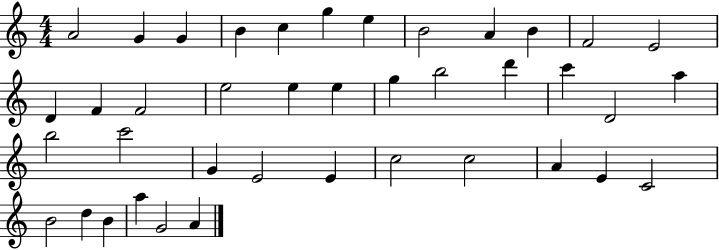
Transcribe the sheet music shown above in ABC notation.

X:1
T:
M:4/4
L:1/8
K:C
A4 G2 G2 | B2 c2 g2 e2 | B4 A2 B2 | F4 E4 |
D2 F2 F4 | e4 e2 e2 | g2 b4 d'2 | c'2 D4 a2 |
b4 c'4 | G2 E4 E2 | c4 c4 | A2 E2 C4 |
B4 d2 B2 | a2 G4 A2 |]